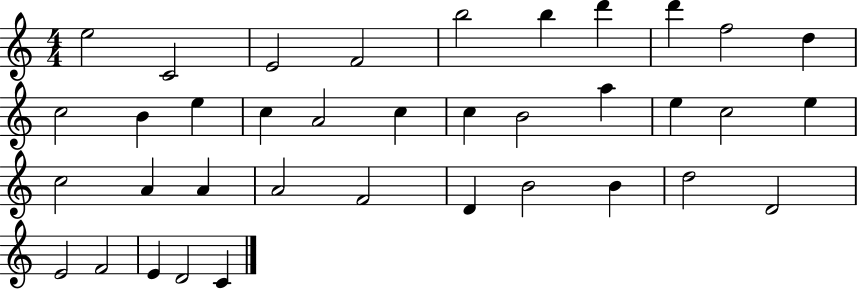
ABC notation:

X:1
T:
M:4/4
L:1/8
K:C
e4 C4 | E4 F4 | b4 b2 d'2 | d'2 f4 d2 |
c4 B2 e2 | c2 A4 c2 | c2 B4 a2 | e2 c4 e2 |
c4 A2 A2 | A4 F4 | D2 B4 B2 | d4 D4 |
E4 F4 | E2 D4 C2 |]